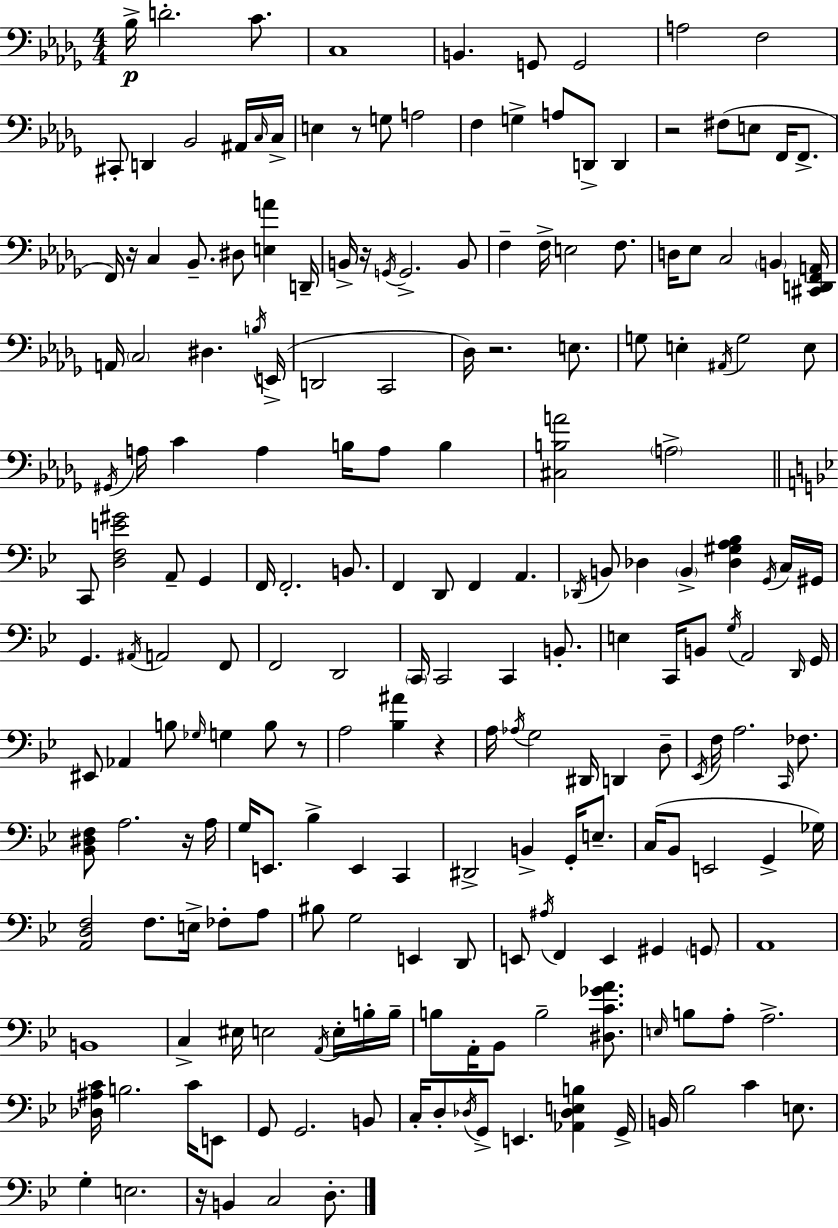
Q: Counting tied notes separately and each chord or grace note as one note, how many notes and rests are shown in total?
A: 206